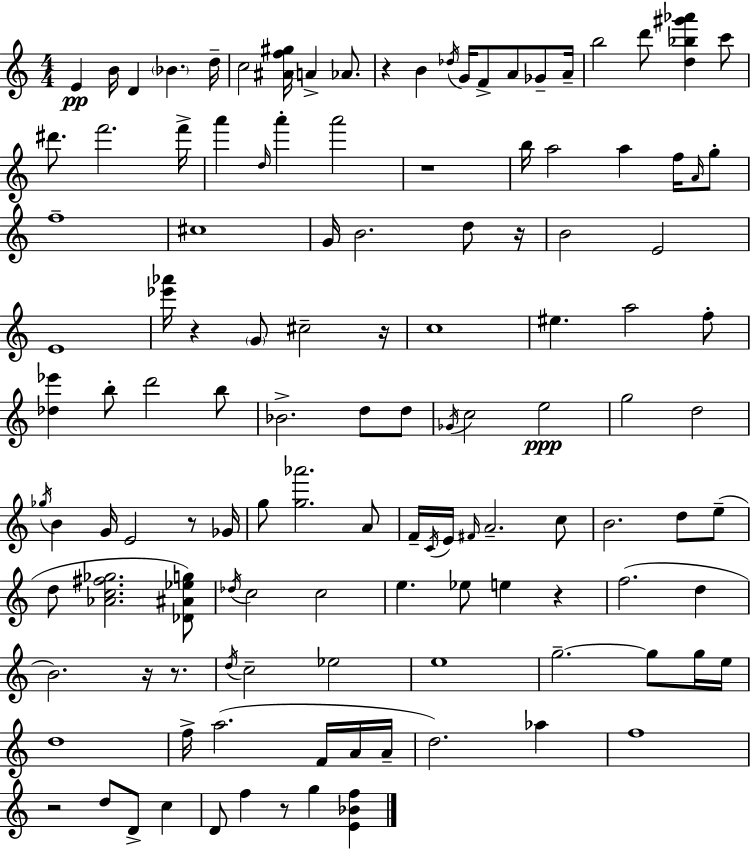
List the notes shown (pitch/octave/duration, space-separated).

E4/q B4/s D4/q Bb4/q. D5/s C5/h [A#4,F5,G#5]/s A4/q Ab4/e. R/q B4/q {Db5/s} G4/s F4/e A4/e Gb4/e A4/s B5/h D6/e [D5,Bb5,G#6,Ab6]/q C6/e D#6/e. F6/h. F6/s A6/q {D5/s} A6/q A6/h R/w B5/s A5/h A5/q F5/s {A4/s} G5/e F5/w C#5/w G4/s B4/h. D5/e R/s B4/h E4/h E4/w [Eb6,Ab6]/s R/q G4/e C#5/h R/s C5/w E#5/q. A5/h F5/e [Db5,Eb6]/q B5/e D6/h B5/e Bb4/h. D5/e D5/e {Gb4/s} C5/h E5/h G5/h D5/h {Gb5/s} B4/q G4/s E4/h R/e Gb4/s G5/e [G5,Ab6]/h. A4/e F4/s {C4/s} E4/s {F#4/s} A4/h. C5/e B4/h. D5/e E5/e D5/e [Ab4,C5,F#5,Gb5]/h. [Db4,A#4,Eb5,G5]/e {Db5/s} C5/h C5/h E5/q. Eb5/e E5/q R/q F5/h. D5/q B4/h. R/s R/e. {D5/s} C5/h Eb5/h E5/w G5/h. G5/e G5/s E5/s D5/w F5/s A5/h. F4/s A4/s A4/s D5/h. Ab5/q F5/w R/h D5/e D4/e C5/q D4/e F5/q R/e G5/q [E4,Bb4,F5]/q